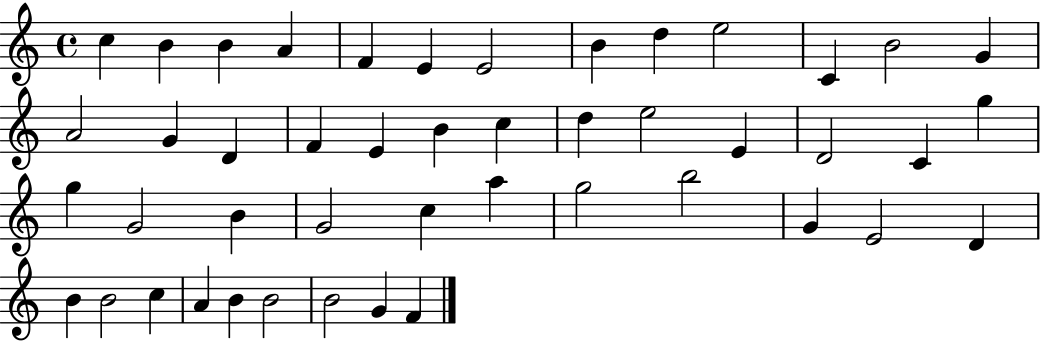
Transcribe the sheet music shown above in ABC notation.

X:1
T:
M:C
L:1/8
K:C
c2 B2 B2 A2 | F2 E2 E4 | B2 d2 e4 | C2 B4 G2 |
A4 G2 D2 | F2 E2 B2 c2 | d2 e4 E2 | D4 C2 g2 |
g2 G4 B2 | G4 c2 a2 | g4 b4 | G2 E4 D2 |
B2 B4 c2 | A2 B2 B4 | B4 G2 F2 |]